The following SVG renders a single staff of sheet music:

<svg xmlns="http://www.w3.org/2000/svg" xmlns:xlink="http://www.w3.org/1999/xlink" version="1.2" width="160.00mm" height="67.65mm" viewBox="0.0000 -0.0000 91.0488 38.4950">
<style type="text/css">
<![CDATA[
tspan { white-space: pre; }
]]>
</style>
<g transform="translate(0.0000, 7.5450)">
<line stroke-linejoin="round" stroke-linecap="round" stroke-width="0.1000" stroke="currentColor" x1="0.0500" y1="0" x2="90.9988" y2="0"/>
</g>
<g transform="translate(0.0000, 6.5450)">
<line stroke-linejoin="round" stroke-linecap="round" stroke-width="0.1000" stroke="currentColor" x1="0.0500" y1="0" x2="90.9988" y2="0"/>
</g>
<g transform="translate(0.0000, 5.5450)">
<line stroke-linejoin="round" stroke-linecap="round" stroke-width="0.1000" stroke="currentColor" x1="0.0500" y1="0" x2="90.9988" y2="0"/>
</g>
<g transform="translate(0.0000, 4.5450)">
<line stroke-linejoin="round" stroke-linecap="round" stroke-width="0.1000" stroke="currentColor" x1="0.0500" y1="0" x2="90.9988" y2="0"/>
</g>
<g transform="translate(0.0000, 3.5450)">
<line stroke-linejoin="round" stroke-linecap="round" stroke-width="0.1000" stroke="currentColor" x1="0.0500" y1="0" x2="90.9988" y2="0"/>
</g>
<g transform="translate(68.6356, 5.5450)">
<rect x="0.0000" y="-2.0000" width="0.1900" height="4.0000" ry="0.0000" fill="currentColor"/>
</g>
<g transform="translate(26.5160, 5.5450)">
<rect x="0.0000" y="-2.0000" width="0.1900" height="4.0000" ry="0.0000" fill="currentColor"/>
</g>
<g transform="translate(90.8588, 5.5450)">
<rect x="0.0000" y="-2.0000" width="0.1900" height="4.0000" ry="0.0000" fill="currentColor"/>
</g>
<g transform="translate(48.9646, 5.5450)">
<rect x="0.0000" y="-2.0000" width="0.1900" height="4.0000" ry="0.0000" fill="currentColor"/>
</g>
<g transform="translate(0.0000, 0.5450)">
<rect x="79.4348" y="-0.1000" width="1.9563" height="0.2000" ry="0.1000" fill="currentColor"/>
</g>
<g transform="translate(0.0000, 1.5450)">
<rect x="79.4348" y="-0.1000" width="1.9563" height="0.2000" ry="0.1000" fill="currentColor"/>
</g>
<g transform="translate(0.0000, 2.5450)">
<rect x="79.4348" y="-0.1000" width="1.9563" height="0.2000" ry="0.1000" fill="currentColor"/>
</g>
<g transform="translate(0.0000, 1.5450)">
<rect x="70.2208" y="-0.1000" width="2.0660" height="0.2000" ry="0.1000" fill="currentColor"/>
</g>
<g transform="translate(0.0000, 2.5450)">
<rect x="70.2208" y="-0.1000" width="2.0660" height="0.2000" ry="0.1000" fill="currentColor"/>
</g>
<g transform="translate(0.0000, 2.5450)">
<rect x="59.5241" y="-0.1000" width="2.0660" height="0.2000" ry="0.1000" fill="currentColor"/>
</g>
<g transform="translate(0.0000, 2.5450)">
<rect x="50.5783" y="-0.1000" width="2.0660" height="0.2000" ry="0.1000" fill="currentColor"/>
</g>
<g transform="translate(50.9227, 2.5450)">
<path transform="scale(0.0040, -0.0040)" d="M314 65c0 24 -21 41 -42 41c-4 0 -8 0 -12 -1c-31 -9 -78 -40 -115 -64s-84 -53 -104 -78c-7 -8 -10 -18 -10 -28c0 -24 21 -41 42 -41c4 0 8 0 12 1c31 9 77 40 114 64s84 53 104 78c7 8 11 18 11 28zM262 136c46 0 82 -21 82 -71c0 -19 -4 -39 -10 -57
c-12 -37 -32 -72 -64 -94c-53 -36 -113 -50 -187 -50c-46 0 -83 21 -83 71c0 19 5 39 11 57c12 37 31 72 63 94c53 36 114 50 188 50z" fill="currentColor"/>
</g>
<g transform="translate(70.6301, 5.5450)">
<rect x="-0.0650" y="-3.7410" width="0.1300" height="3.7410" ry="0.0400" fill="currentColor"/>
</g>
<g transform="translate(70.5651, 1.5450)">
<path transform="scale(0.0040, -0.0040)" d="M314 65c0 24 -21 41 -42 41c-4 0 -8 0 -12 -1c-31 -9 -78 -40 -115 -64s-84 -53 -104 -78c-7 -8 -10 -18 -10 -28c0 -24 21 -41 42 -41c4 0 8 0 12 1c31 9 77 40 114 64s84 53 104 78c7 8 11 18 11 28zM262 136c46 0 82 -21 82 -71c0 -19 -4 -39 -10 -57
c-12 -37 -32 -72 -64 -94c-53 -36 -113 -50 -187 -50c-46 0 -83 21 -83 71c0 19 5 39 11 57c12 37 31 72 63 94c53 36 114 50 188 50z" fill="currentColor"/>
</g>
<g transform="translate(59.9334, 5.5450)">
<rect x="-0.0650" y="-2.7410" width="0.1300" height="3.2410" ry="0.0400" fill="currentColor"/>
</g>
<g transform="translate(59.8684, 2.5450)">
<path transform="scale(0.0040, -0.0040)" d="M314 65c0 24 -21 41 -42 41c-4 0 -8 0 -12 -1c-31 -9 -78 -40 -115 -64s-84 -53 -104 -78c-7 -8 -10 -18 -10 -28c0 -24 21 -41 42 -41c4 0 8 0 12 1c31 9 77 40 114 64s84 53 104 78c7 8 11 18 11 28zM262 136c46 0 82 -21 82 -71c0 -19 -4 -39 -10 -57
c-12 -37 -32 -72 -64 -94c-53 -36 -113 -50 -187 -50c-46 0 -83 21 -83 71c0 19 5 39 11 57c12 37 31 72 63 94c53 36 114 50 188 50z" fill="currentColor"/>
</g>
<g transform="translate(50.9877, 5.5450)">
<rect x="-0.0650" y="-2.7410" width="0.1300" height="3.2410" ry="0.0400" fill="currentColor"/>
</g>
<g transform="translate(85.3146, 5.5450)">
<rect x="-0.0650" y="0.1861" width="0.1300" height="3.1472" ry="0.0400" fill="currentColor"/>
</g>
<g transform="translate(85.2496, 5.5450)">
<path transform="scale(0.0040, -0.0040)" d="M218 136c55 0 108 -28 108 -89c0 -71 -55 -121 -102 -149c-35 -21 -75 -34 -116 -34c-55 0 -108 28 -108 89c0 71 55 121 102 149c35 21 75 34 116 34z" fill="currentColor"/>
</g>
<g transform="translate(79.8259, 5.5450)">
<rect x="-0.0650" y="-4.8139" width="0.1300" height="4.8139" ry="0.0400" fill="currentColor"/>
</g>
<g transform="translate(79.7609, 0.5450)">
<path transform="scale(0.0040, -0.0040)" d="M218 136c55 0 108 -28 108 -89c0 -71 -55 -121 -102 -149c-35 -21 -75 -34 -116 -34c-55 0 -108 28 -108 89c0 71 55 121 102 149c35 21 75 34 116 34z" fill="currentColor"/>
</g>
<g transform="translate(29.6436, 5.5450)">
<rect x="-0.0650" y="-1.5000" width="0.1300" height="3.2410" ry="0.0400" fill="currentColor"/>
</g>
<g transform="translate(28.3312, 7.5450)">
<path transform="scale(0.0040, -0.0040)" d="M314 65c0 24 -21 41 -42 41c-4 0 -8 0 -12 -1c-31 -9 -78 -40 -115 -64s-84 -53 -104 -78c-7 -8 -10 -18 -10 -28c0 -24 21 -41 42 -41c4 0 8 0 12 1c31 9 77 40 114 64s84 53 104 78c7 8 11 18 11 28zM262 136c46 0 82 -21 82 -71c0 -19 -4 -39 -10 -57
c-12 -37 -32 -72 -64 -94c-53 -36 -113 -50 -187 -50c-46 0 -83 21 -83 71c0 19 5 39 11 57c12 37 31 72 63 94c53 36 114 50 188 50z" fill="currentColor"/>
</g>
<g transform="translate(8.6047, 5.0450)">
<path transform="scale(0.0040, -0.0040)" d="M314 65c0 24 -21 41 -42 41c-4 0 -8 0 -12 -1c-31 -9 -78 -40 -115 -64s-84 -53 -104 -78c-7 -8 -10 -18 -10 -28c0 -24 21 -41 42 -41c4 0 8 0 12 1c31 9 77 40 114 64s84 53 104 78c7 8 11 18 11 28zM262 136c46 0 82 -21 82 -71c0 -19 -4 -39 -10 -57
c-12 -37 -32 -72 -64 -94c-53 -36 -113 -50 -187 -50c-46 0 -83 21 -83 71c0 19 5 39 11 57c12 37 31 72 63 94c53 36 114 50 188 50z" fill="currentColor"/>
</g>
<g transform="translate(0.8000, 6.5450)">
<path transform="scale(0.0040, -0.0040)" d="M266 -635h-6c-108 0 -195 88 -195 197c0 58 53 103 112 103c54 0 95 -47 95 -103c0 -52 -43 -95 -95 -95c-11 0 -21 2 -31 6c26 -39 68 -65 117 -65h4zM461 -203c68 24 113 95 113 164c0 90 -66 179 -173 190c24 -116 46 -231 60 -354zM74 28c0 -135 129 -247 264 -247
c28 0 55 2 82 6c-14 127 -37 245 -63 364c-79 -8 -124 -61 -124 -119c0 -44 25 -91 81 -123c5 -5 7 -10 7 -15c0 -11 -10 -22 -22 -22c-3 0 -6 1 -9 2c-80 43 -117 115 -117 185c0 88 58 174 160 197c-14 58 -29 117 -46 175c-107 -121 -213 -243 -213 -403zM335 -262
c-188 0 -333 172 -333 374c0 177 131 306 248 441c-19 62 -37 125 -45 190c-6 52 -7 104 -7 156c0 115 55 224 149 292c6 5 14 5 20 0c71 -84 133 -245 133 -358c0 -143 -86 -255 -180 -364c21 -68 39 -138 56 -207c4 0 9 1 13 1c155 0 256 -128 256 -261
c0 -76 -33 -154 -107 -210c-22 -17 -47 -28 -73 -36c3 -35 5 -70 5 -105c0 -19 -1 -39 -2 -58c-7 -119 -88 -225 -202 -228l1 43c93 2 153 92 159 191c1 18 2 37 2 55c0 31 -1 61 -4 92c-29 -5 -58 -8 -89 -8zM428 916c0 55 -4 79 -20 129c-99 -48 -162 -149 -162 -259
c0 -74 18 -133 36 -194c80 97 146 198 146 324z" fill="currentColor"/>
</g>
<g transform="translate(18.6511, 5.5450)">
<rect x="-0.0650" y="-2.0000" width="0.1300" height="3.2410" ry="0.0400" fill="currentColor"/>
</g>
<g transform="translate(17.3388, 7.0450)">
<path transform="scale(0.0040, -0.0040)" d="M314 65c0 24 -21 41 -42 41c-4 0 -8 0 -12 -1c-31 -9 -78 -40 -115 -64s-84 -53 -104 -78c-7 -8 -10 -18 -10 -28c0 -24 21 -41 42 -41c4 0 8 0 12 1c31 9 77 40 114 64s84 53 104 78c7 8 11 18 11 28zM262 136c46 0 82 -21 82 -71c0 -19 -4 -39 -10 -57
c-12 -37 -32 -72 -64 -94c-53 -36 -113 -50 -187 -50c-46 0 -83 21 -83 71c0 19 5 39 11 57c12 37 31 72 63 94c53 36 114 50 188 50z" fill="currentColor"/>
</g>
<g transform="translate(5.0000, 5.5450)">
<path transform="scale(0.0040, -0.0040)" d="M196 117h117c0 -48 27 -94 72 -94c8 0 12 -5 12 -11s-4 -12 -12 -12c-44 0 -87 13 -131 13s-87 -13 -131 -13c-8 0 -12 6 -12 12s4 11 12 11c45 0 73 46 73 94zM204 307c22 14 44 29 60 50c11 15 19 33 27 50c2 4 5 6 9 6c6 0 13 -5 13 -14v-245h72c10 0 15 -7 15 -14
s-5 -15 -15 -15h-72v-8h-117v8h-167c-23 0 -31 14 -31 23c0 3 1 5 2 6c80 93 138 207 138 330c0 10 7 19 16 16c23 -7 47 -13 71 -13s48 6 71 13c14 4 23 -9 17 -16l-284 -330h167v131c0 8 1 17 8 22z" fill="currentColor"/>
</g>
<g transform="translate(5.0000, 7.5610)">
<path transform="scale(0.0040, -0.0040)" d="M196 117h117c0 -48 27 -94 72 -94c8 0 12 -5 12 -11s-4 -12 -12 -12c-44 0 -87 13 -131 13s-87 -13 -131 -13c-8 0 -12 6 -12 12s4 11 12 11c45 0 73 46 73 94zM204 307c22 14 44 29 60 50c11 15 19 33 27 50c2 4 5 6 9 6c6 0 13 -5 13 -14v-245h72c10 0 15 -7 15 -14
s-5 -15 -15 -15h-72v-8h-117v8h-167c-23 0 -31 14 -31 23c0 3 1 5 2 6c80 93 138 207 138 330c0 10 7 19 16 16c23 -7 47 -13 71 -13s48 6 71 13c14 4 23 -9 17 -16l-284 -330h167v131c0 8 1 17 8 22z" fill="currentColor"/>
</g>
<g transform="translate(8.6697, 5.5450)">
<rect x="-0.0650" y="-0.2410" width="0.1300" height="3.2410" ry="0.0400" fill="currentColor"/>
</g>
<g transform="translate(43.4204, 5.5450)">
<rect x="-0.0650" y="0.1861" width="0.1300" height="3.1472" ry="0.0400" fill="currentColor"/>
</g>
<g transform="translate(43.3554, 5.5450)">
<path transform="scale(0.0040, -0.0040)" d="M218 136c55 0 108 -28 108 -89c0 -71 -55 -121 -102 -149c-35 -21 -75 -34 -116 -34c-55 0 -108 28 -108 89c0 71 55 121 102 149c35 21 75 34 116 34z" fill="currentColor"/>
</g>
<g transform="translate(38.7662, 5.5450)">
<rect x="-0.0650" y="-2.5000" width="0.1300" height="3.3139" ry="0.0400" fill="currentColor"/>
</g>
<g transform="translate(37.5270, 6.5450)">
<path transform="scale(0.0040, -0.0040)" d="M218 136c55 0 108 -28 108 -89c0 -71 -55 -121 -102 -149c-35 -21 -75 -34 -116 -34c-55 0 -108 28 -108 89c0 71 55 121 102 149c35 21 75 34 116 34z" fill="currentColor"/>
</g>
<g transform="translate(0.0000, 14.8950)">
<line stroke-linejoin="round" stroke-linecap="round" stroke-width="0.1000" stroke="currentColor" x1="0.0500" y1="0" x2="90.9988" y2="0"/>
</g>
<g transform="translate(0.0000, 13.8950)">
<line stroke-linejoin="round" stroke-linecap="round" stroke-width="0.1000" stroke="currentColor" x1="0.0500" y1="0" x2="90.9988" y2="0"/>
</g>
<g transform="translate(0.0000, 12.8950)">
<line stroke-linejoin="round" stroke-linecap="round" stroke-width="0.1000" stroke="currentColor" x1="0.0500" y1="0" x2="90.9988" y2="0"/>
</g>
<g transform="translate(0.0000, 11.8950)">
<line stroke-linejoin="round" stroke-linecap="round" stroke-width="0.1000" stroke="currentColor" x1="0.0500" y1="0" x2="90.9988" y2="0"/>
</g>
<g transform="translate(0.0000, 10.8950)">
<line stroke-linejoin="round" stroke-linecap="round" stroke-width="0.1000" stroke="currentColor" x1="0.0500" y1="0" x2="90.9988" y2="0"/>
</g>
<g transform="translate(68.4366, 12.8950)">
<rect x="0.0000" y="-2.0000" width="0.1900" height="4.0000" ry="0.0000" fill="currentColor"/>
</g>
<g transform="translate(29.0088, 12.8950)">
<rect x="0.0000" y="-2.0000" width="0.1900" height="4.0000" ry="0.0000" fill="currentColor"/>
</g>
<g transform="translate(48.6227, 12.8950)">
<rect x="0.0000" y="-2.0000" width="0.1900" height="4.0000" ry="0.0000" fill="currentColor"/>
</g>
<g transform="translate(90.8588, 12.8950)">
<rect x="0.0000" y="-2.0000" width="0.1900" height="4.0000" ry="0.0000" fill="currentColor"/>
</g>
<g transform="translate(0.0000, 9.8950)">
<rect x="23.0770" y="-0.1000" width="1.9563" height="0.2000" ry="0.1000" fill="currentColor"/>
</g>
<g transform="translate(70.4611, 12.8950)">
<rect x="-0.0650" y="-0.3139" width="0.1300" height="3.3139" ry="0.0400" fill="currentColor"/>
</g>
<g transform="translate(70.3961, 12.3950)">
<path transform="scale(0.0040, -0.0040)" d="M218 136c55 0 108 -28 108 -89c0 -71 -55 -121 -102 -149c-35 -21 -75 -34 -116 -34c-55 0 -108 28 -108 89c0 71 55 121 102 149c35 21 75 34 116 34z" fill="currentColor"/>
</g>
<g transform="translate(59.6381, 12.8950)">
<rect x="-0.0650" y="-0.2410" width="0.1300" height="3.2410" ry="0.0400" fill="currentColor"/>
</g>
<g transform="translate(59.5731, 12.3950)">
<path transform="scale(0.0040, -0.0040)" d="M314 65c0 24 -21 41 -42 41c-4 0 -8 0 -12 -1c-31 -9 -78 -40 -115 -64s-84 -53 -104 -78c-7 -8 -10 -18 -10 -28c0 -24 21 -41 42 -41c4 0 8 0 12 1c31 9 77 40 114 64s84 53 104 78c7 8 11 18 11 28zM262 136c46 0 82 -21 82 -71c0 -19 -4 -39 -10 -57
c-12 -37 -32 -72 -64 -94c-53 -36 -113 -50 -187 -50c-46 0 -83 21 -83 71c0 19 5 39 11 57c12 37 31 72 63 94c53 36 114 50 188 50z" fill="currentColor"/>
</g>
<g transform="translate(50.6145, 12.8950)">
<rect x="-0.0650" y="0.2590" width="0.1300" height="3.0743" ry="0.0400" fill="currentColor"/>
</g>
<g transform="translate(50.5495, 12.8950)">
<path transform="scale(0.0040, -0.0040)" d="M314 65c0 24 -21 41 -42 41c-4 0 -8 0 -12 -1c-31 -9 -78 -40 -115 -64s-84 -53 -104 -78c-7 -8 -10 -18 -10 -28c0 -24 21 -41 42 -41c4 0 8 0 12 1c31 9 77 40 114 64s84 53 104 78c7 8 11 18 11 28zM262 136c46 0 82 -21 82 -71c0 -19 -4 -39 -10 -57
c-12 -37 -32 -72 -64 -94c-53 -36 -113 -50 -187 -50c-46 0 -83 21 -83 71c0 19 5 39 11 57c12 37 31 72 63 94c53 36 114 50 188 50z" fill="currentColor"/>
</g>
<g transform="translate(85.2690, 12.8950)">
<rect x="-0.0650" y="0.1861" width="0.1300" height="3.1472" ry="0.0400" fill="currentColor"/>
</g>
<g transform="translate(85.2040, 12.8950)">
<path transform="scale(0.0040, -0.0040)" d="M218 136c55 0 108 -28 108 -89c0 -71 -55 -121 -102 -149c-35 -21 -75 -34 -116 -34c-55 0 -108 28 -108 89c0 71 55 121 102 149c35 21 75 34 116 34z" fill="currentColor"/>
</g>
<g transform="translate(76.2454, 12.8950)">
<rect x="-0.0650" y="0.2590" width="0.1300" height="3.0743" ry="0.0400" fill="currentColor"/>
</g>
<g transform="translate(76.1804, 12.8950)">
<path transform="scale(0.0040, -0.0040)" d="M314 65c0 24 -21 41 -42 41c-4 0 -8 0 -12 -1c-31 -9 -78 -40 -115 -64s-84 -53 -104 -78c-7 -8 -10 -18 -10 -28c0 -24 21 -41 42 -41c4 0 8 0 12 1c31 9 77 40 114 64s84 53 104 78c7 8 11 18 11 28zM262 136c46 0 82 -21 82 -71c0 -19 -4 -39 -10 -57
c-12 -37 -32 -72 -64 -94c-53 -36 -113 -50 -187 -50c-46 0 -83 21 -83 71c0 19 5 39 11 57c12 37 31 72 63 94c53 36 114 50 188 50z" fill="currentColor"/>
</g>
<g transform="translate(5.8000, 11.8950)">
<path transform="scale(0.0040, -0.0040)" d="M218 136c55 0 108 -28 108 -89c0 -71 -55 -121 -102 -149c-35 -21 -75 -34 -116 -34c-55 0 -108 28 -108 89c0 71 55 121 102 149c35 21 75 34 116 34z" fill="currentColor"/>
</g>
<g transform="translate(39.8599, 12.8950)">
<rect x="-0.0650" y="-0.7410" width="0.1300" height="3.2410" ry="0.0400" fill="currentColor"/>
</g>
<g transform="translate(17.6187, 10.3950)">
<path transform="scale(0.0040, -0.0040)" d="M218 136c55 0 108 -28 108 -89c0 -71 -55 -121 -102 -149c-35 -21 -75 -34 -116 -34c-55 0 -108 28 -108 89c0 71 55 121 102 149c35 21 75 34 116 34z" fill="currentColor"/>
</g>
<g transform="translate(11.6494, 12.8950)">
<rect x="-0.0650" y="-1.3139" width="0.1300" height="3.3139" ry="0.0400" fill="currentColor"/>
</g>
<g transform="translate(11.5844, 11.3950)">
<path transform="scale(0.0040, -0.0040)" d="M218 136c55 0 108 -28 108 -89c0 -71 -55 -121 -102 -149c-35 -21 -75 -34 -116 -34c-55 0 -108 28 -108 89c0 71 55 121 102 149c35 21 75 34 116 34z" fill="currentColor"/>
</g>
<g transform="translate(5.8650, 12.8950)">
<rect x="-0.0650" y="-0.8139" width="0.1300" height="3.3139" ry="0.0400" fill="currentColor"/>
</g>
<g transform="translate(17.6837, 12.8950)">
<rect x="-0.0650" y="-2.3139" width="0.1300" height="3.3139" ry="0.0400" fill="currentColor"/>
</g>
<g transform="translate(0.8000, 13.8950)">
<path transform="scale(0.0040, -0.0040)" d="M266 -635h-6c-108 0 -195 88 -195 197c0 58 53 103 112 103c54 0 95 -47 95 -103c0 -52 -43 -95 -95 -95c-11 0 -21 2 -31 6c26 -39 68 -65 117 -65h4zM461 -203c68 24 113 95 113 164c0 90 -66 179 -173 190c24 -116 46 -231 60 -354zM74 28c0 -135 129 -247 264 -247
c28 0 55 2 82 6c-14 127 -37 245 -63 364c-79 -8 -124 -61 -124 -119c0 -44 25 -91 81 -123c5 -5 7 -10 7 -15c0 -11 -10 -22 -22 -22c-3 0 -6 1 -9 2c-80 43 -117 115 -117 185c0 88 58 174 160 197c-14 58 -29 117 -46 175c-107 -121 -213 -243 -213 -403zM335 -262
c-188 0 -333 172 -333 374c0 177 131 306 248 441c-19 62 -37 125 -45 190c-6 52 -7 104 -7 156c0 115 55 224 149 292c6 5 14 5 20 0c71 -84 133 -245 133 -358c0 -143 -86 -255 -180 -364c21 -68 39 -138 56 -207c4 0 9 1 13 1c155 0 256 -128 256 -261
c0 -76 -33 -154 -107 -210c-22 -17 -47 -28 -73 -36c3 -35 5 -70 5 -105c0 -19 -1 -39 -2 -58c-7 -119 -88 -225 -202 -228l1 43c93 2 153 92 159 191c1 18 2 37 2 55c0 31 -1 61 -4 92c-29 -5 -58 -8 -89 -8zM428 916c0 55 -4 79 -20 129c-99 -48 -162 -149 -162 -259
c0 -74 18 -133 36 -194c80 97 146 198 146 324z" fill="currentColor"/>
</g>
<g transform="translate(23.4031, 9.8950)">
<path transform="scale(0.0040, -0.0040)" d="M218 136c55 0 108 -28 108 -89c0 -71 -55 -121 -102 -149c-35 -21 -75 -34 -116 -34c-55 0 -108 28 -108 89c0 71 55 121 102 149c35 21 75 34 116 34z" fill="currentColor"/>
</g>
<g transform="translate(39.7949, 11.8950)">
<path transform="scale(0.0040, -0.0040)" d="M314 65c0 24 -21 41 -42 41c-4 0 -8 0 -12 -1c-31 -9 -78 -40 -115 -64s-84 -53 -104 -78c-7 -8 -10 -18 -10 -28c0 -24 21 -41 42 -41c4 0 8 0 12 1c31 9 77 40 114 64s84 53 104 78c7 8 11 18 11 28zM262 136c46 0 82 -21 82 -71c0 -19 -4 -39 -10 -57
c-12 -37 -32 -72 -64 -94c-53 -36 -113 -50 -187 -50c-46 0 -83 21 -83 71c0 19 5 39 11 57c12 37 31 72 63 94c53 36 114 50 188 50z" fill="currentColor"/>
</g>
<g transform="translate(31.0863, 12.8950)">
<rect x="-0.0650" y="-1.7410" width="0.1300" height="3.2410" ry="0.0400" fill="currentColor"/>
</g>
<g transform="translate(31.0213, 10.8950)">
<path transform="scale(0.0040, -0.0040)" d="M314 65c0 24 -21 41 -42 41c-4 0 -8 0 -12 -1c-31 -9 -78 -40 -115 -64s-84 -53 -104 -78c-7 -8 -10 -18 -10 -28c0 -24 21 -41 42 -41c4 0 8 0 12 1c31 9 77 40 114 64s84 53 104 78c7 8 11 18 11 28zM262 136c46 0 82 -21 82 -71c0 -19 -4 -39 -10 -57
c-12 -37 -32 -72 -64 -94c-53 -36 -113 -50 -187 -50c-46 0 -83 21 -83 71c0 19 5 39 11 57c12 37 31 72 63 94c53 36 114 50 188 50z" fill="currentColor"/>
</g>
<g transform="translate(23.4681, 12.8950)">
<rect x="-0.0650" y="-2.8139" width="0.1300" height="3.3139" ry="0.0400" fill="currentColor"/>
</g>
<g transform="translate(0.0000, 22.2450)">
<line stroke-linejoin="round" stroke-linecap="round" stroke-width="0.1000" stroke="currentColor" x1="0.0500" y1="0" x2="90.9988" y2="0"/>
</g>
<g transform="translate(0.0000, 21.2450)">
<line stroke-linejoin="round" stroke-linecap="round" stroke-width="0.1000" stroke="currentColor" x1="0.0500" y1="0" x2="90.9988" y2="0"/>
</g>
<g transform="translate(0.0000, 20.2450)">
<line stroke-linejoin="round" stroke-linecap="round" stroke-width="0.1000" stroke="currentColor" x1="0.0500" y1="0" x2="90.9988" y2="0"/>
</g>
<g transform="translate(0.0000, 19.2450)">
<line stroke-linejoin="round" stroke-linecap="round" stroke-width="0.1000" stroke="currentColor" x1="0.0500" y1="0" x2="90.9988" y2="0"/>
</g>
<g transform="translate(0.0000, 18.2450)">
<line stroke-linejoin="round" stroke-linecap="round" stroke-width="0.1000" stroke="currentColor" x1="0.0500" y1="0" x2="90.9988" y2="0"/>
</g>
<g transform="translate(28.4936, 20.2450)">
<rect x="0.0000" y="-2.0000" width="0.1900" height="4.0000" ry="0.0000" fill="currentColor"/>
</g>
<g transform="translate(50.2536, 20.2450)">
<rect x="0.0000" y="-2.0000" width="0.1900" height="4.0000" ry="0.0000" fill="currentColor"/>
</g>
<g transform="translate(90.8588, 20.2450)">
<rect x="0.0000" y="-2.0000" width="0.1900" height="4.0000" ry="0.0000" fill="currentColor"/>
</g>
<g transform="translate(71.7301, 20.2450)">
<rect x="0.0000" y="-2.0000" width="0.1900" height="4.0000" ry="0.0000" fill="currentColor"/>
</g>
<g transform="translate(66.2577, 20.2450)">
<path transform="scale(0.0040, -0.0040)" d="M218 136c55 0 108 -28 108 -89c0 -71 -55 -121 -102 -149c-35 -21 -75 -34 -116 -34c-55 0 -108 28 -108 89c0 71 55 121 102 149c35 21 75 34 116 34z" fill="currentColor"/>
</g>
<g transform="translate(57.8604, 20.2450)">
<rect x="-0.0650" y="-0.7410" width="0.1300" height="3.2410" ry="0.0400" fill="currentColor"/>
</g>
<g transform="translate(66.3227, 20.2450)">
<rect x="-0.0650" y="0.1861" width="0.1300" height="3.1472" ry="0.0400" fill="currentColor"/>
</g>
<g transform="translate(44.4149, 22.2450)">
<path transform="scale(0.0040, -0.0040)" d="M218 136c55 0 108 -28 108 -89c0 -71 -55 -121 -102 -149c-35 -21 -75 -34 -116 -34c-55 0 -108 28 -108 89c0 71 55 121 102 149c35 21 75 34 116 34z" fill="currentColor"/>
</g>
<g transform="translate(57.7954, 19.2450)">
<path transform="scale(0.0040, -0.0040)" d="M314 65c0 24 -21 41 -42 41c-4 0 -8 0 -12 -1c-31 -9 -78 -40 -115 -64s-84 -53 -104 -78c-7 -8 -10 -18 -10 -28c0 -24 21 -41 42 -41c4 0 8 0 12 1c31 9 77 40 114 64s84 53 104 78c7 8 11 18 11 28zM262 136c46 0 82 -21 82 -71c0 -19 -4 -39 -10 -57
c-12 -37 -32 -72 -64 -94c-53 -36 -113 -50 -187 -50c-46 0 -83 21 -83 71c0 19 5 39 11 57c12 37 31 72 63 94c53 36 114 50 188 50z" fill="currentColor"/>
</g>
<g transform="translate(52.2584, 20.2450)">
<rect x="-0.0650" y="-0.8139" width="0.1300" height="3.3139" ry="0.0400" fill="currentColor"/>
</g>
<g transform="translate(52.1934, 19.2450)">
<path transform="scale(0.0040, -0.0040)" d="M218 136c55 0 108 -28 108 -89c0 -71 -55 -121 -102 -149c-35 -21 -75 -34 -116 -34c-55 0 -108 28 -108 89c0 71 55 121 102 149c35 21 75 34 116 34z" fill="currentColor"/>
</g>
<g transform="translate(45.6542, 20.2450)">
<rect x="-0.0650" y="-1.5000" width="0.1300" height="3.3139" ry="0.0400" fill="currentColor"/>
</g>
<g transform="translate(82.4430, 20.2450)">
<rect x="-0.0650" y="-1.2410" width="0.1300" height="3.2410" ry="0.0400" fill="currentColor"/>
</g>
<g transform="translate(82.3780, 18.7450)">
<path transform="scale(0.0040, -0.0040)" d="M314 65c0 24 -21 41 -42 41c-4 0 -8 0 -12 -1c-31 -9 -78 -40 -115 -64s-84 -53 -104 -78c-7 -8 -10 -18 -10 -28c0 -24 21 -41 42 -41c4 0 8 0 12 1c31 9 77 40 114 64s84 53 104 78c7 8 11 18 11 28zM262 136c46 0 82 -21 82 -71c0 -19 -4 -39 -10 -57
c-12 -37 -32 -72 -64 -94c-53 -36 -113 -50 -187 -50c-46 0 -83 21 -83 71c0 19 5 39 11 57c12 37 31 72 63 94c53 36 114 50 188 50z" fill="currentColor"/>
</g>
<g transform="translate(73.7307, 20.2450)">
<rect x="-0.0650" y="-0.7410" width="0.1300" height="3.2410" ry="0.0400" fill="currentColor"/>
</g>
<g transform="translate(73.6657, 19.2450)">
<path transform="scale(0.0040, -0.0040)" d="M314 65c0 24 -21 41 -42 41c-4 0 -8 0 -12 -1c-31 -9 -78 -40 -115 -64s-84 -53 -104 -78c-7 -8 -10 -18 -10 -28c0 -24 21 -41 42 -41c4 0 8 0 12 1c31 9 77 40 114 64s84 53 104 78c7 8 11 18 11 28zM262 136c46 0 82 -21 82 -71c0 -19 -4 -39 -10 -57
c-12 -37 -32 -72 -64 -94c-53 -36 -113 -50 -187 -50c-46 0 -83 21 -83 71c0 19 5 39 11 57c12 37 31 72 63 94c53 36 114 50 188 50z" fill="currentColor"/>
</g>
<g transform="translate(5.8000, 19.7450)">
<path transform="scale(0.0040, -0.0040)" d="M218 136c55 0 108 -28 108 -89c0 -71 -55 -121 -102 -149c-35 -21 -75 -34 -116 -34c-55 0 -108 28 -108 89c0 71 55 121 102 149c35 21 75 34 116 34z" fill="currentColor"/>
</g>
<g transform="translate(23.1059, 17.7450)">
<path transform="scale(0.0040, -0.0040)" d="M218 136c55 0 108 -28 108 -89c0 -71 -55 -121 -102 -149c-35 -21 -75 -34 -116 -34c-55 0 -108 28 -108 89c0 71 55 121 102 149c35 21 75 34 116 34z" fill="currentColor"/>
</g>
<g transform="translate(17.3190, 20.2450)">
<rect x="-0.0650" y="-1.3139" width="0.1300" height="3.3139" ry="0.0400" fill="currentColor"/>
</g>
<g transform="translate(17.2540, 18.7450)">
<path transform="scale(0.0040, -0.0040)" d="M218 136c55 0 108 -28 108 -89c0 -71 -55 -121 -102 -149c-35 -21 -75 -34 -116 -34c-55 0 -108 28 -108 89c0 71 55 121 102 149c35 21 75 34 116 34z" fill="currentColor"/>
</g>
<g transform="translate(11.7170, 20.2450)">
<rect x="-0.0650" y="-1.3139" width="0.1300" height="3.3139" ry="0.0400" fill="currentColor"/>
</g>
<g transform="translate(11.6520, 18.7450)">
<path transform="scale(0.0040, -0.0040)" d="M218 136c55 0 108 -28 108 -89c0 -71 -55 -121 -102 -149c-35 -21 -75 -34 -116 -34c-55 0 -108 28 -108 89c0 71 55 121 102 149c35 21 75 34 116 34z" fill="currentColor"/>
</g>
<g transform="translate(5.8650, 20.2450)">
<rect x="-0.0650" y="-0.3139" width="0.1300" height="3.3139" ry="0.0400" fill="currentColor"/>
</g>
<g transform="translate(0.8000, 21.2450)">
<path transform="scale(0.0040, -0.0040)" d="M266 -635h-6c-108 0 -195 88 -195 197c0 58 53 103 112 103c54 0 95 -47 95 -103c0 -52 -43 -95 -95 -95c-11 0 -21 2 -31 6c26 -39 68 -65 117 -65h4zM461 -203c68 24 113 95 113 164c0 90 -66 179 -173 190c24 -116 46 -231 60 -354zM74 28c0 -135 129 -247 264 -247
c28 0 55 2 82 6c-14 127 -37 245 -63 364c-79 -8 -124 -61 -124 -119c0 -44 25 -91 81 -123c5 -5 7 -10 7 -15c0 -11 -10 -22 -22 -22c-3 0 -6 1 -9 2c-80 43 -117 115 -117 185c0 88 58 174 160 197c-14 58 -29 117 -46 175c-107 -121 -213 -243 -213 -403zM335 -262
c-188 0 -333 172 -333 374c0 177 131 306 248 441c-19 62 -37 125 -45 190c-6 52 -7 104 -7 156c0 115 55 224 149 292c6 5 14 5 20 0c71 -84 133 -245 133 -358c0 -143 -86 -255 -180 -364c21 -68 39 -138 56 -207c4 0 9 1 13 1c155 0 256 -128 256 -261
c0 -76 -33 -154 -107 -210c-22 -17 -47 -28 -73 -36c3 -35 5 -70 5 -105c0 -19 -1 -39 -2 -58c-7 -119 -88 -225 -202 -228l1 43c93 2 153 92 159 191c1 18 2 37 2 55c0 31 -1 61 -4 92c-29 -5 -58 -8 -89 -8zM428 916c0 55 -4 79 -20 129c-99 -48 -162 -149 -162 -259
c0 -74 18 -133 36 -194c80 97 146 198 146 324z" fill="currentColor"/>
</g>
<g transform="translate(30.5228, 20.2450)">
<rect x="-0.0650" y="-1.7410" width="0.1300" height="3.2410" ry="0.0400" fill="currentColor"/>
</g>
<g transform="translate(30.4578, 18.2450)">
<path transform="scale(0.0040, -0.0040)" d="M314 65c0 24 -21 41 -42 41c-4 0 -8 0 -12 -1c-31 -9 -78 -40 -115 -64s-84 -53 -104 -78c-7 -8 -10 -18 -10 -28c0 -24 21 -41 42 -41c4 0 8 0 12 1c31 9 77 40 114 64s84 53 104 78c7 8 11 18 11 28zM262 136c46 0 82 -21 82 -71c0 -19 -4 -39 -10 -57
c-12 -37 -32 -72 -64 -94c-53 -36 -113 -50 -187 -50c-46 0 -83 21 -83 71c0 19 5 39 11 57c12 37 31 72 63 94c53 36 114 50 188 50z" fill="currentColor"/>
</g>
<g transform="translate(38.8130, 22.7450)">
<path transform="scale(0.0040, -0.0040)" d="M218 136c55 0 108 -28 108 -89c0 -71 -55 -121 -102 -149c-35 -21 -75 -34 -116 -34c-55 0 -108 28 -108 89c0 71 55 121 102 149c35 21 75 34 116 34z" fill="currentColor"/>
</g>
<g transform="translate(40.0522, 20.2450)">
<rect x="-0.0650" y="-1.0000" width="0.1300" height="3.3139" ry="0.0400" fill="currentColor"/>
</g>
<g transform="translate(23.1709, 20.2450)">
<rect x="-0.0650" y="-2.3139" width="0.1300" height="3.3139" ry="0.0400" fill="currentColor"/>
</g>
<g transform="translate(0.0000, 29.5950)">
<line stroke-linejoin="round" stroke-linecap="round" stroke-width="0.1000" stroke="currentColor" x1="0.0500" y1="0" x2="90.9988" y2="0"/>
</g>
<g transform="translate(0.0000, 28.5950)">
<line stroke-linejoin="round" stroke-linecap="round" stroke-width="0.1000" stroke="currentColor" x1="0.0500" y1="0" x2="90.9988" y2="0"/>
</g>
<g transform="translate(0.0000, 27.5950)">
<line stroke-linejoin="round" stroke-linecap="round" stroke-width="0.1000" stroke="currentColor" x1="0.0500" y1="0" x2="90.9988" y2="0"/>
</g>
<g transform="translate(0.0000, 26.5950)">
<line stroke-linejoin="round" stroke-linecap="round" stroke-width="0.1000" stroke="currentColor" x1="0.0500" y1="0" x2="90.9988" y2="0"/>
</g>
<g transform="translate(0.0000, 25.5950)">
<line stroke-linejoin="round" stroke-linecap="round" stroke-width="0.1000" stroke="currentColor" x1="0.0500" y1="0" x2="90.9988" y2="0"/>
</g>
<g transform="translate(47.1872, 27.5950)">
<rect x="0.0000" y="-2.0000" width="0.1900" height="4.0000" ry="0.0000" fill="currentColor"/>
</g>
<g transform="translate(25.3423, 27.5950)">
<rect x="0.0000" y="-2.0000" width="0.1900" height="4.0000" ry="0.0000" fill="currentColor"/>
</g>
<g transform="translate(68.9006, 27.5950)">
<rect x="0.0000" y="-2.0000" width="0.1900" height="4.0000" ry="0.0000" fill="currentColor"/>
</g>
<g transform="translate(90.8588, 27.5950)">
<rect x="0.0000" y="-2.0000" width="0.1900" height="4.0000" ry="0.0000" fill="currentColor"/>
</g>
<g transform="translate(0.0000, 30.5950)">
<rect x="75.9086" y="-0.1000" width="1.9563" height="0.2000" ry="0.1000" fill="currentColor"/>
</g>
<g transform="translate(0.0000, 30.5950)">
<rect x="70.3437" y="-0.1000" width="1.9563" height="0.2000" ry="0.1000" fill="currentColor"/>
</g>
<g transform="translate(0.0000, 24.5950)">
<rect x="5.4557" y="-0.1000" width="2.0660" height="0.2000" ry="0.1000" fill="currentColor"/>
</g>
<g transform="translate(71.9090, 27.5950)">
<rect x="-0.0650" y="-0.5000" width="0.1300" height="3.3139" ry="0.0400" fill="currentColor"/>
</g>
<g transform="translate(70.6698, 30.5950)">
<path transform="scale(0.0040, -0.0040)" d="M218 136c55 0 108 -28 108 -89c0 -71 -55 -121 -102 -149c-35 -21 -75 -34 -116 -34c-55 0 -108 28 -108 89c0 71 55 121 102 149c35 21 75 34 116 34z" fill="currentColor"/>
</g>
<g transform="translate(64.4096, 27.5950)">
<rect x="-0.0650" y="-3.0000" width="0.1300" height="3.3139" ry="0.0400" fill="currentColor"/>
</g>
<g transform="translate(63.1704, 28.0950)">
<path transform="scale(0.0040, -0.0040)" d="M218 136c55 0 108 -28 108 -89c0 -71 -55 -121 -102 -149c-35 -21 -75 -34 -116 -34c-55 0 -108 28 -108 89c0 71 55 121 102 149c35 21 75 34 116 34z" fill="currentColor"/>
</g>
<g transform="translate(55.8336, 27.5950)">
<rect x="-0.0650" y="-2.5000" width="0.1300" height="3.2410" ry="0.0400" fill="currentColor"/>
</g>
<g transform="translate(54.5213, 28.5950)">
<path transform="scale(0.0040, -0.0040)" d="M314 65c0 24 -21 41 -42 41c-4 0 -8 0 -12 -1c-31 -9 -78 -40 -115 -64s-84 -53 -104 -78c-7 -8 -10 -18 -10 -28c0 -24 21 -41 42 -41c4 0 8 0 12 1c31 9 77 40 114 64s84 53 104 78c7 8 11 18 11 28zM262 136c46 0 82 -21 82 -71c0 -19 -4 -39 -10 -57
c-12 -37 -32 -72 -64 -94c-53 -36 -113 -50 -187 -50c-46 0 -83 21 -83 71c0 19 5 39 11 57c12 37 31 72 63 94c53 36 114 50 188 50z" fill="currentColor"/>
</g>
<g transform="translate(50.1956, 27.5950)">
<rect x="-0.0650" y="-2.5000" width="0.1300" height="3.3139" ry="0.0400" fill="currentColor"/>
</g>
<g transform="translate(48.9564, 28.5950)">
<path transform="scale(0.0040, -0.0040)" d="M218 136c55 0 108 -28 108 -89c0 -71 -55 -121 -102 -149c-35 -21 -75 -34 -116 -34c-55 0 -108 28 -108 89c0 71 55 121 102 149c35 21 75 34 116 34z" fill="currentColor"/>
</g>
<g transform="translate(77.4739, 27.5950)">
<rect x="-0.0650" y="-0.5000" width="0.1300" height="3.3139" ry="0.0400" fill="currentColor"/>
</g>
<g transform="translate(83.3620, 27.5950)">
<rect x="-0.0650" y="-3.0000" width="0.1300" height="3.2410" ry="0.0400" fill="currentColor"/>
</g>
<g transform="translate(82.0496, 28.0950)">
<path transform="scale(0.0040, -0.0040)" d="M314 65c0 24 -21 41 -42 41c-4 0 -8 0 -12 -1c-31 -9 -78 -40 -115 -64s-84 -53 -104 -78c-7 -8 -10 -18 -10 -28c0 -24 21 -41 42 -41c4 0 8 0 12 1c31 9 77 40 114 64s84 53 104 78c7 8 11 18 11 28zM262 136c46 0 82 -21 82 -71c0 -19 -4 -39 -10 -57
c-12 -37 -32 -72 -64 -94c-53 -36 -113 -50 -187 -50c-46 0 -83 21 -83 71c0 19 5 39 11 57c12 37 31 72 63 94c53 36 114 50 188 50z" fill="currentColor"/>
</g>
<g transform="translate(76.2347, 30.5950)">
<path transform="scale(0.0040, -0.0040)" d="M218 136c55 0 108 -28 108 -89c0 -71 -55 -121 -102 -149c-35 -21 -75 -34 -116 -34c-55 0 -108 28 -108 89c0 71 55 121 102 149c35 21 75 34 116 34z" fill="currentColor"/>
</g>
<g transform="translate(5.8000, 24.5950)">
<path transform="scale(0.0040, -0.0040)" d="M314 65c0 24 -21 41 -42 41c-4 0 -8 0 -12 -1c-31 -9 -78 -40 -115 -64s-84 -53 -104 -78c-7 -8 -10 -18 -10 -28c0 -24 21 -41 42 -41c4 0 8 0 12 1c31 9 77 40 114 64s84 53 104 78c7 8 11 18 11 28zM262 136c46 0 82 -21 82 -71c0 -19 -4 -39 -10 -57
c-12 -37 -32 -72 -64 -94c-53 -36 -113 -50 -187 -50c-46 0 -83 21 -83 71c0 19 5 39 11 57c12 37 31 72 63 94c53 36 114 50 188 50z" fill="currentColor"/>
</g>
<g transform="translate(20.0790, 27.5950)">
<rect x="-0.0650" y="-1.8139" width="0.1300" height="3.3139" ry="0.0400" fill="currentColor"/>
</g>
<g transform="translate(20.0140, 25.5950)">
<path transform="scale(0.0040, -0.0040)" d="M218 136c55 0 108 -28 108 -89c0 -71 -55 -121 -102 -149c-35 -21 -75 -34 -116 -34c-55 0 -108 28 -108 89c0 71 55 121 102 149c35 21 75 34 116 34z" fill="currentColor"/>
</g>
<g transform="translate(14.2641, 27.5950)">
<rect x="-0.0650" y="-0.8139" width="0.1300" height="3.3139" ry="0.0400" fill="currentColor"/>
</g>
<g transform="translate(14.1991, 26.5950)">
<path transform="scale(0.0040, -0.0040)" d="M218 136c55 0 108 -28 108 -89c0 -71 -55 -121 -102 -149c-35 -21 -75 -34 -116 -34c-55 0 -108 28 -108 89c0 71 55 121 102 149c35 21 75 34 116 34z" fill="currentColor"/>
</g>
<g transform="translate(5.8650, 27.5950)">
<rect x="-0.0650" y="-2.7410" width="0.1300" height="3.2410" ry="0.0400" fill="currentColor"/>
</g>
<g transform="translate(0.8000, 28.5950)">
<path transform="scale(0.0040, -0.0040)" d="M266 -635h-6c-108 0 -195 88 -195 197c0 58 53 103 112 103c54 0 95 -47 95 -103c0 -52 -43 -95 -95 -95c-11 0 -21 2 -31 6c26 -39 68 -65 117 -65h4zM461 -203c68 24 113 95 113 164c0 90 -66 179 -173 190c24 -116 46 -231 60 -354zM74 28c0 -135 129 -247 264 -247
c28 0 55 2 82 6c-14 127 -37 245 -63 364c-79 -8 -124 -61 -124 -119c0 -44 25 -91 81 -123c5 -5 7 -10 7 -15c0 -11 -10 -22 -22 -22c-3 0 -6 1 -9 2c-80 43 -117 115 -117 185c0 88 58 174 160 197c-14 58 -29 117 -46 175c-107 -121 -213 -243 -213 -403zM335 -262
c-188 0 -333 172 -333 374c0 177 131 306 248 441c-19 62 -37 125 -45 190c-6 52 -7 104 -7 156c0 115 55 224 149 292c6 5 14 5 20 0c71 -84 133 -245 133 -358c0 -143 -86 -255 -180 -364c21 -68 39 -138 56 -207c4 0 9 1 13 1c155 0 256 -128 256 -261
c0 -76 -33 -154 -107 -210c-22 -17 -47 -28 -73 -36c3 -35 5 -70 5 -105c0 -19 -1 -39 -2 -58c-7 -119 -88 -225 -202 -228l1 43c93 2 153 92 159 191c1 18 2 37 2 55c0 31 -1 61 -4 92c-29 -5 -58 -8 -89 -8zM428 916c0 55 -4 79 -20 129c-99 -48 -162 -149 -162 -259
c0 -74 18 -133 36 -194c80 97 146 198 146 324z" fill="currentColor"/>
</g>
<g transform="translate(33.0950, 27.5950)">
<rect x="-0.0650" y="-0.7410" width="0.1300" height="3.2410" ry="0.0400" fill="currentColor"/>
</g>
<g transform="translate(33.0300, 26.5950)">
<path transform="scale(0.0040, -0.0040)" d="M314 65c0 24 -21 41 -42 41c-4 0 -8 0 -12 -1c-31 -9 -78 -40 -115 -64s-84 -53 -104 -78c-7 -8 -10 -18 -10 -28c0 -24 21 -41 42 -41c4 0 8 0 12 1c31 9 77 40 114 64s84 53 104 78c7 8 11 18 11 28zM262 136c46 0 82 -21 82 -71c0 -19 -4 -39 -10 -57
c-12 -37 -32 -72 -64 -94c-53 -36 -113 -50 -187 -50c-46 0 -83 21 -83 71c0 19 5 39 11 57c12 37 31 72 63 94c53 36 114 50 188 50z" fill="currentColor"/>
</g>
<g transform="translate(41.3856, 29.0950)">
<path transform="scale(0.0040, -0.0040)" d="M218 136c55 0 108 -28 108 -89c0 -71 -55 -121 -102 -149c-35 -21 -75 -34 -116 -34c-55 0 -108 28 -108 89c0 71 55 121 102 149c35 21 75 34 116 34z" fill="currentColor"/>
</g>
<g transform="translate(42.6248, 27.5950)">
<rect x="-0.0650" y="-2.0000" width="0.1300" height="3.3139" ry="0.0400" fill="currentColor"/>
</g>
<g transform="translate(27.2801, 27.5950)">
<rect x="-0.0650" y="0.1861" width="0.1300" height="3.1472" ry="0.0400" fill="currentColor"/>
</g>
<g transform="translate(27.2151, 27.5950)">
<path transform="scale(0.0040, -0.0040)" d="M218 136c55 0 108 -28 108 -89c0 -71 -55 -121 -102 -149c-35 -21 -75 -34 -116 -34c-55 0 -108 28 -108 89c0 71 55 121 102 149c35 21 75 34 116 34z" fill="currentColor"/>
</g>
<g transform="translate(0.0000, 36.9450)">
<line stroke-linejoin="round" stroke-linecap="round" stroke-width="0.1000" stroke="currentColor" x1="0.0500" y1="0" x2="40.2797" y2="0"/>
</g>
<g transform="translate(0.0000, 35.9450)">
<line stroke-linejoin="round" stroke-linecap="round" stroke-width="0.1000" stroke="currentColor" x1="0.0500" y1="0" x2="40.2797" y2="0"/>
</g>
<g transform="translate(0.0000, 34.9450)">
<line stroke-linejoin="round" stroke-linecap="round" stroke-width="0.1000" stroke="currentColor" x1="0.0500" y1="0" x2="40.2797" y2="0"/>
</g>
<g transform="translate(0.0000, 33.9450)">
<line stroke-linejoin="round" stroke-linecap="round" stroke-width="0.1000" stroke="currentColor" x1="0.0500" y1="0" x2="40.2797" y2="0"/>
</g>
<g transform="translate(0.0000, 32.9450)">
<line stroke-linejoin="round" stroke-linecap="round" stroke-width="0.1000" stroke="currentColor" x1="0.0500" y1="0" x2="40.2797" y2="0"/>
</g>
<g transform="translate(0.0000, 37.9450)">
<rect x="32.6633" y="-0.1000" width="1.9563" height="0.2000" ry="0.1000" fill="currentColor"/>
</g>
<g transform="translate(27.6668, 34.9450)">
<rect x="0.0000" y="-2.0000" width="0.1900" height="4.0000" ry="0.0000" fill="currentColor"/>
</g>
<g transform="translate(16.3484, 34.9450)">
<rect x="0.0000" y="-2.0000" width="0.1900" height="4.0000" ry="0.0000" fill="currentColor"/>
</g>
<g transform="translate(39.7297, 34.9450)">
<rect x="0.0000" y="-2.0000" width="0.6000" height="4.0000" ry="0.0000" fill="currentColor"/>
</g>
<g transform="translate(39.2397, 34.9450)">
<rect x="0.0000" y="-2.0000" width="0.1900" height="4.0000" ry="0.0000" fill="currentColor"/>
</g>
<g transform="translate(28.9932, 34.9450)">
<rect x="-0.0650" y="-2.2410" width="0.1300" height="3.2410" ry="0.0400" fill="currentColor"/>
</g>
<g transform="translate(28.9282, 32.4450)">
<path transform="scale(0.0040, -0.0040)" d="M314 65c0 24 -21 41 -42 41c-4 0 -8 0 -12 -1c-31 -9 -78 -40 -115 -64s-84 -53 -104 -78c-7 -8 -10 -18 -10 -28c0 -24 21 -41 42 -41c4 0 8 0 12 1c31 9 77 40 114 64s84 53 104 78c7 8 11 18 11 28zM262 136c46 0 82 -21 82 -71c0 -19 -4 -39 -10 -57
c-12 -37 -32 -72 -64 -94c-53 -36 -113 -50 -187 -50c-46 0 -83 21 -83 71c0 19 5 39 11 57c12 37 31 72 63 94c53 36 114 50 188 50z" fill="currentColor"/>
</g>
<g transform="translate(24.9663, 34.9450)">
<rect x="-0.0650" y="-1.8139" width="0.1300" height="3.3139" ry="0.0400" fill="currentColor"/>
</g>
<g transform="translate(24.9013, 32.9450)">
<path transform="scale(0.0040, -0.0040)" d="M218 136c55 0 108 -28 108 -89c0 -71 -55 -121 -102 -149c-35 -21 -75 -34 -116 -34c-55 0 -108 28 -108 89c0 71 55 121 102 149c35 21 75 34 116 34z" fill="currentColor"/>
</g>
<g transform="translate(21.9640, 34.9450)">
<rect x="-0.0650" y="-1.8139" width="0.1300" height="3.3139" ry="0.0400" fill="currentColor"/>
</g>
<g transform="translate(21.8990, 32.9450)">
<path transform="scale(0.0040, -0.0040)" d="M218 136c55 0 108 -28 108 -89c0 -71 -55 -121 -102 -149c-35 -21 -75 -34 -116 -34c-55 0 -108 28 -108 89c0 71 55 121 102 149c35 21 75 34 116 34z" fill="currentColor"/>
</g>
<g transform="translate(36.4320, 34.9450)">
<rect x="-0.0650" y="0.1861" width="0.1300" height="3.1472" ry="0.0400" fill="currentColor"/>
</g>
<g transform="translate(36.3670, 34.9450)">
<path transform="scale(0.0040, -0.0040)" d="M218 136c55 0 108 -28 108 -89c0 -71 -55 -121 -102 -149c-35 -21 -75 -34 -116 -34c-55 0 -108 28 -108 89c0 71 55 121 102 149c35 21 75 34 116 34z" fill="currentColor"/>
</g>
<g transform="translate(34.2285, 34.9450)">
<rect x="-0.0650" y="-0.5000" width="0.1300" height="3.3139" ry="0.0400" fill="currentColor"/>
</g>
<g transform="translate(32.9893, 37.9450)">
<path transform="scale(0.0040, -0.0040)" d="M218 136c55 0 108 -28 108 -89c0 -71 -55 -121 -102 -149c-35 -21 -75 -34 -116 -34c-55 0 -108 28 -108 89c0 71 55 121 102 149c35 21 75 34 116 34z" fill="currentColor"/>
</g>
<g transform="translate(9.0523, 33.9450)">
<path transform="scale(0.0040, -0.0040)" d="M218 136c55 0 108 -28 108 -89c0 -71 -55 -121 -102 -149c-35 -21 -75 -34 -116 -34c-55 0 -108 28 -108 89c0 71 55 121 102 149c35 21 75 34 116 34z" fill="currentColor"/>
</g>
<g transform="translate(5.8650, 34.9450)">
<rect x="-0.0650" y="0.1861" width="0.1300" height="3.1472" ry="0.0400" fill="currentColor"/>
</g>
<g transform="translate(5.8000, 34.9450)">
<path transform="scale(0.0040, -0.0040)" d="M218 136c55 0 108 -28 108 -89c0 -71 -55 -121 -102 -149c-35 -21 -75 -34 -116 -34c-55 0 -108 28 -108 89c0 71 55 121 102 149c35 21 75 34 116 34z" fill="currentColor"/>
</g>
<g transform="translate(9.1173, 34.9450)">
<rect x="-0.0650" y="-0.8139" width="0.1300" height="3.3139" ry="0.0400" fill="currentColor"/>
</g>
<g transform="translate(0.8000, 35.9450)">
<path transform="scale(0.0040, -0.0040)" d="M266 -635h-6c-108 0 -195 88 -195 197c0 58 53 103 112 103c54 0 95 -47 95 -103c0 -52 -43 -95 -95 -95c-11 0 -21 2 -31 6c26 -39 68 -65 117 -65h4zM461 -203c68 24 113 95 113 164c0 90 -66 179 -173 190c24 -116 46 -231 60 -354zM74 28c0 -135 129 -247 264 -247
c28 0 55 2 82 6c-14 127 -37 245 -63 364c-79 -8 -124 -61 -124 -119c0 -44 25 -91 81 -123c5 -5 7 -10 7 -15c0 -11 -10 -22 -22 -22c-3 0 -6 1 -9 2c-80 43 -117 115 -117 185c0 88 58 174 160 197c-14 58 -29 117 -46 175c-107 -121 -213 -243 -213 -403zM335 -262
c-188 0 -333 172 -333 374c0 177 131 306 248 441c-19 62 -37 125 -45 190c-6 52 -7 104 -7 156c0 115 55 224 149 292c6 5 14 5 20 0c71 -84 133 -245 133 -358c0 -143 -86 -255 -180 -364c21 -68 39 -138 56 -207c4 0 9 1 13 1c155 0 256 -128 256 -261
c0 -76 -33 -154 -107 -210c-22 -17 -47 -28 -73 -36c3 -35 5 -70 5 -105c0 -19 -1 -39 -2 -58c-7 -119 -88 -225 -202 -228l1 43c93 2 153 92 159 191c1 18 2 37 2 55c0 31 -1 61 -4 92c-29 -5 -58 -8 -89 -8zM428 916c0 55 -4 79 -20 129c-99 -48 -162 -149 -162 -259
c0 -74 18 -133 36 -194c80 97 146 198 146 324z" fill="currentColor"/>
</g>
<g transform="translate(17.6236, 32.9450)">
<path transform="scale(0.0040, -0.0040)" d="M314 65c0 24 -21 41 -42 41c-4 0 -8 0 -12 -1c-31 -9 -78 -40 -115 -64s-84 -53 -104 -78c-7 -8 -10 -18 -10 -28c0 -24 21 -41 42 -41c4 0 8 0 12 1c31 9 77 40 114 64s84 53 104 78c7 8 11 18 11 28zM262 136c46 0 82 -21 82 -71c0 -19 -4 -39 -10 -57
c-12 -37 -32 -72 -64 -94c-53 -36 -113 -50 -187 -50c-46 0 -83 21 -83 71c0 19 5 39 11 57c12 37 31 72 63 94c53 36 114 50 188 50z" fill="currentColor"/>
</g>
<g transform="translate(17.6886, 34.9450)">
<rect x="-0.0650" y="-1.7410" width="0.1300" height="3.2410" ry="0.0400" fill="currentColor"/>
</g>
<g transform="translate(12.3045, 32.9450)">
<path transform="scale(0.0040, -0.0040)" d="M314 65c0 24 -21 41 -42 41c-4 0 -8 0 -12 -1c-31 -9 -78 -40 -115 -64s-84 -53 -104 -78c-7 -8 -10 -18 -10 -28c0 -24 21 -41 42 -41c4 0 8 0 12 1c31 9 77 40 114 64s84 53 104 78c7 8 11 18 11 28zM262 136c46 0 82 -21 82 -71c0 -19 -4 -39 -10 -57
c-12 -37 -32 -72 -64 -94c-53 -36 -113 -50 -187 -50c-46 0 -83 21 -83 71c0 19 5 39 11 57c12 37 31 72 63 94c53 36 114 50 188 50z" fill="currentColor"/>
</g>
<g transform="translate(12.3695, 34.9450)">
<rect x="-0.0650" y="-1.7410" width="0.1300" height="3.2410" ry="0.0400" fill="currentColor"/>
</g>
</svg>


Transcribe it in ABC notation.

X:1
T:
M:4/4
L:1/8
K:C
c4 F4 | E4 G2 B2 | a4 a4 | c'4 e'2 B2 |
d2 e2 g2 a2 | f4 d4 | B4 c4 | c2 B4 B2 |
c2 e2 e2 g2 | f4 D2 E2 | d2 d4 B2 | d4 e4 |
a4 d2 f2 | B2 d4 F2 | G2 G4 A2 | C2 C2 A4 |
B2 d2 f4 | f4 f2 f2 | g4 C2 B2 |]